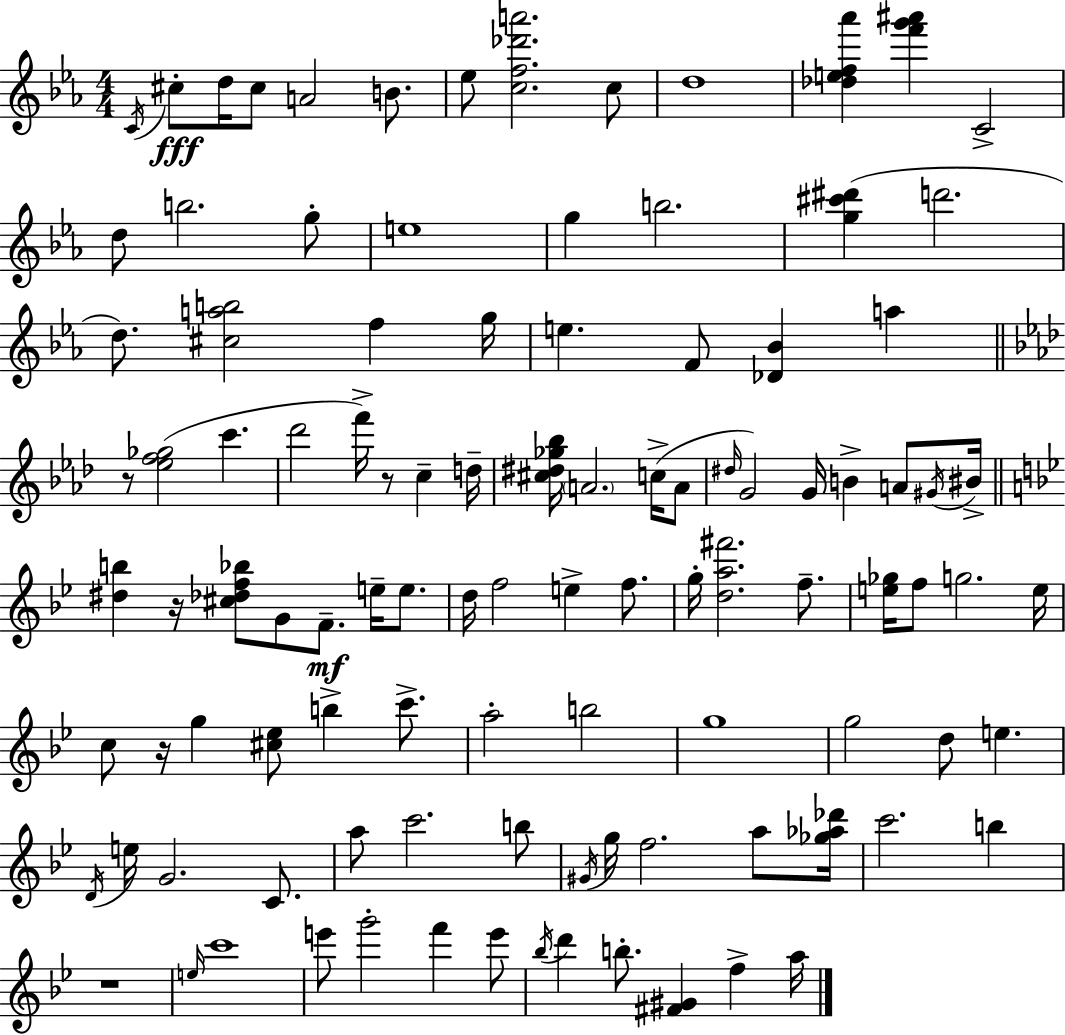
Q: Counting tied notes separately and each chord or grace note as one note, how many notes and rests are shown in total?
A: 105